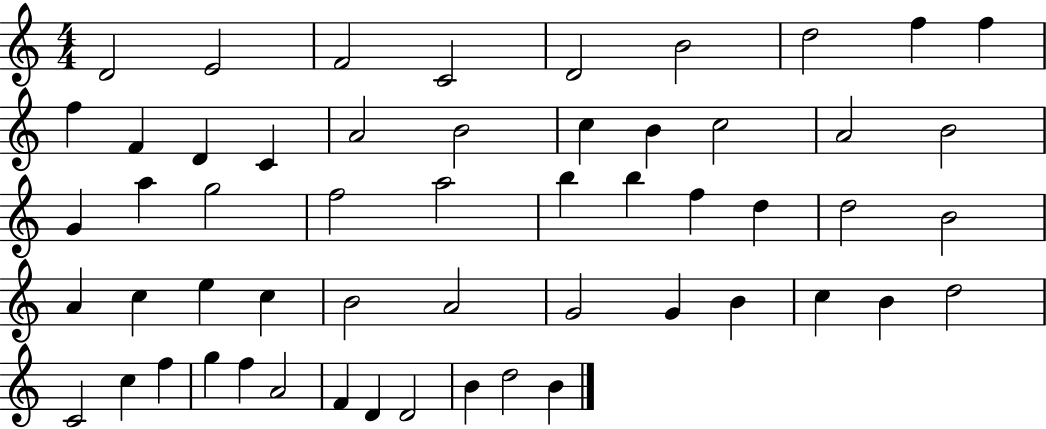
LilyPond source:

{
  \clef treble
  \numericTimeSignature
  \time 4/4
  \key c \major
  d'2 e'2 | f'2 c'2 | d'2 b'2 | d''2 f''4 f''4 | \break f''4 f'4 d'4 c'4 | a'2 b'2 | c''4 b'4 c''2 | a'2 b'2 | \break g'4 a''4 g''2 | f''2 a''2 | b''4 b''4 f''4 d''4 | d''2 b'2 | \break a'4 c''4 e''4 c''4 | b'2 a'2 | g'2 g'4 b'4 | c''4 b'4 d''2 | \break c'2 c''4 f''4 | g''4 f''4 a'2 | f'4 d'4 d'2 | b'4 d''2 b'4 | \break \bar "|."
}